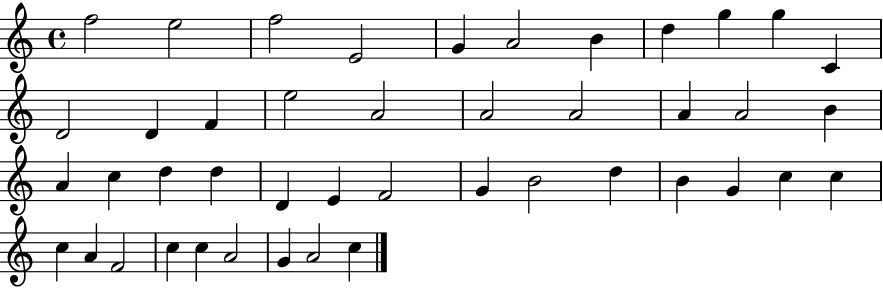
{
  \clef treble
  \time 4/4
  \defaultTimeSignature
  \key c \major
  f''2 e''2 | f''2 e'2 | g'4 a'2 b'4 | d''4 g''4 g''4 c'4 | \break d'2 d'4 f'4 | e''2 a'2 | a'2 a'2 | a'4 a'2 b'4 | \break a'4 c''4 d''4 d''4 | d'4 e'4 f'2 | g'4 b'2 d''4 | b'4 g'4 c''4 c''4 | \break c''4 a'4 f'2 | c''4 c''4 a'2 | g'4 a'2 c''4 | \bar "|."
}